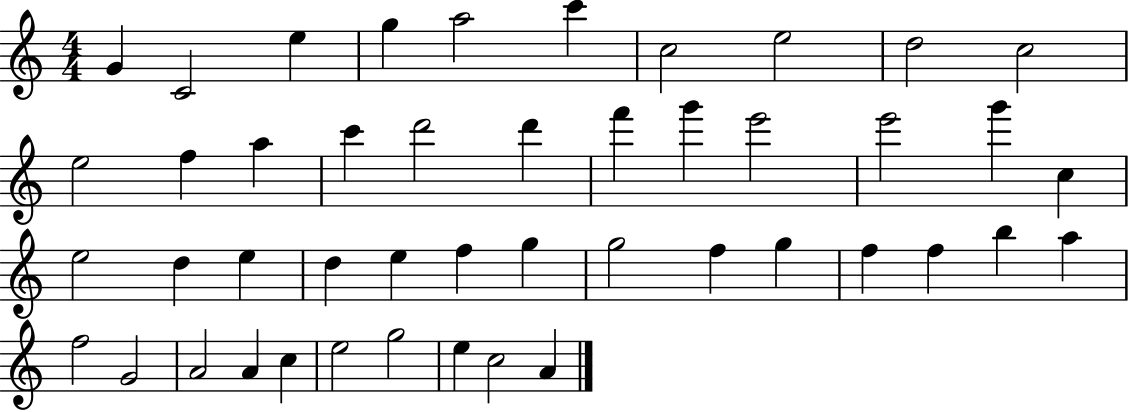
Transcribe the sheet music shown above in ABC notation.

X:1
T:
M:4/4
L:1/8
K:C
G2 C4 e2 | g2 a4 c'2 | c4 e4 | d4 c4 |
e4 f2 a2 | c'2 d'4 d'2 | f'2 g'2 e'4 | e'4 g'2 c2 |
e4 d2 e2 | d2 e2 f2 g2 | g4 f2 g2 | f2 f2 b2 a2 |
f4 G4 | A4 A2 c2 | e4 g4 | e2 c4 A2 |]